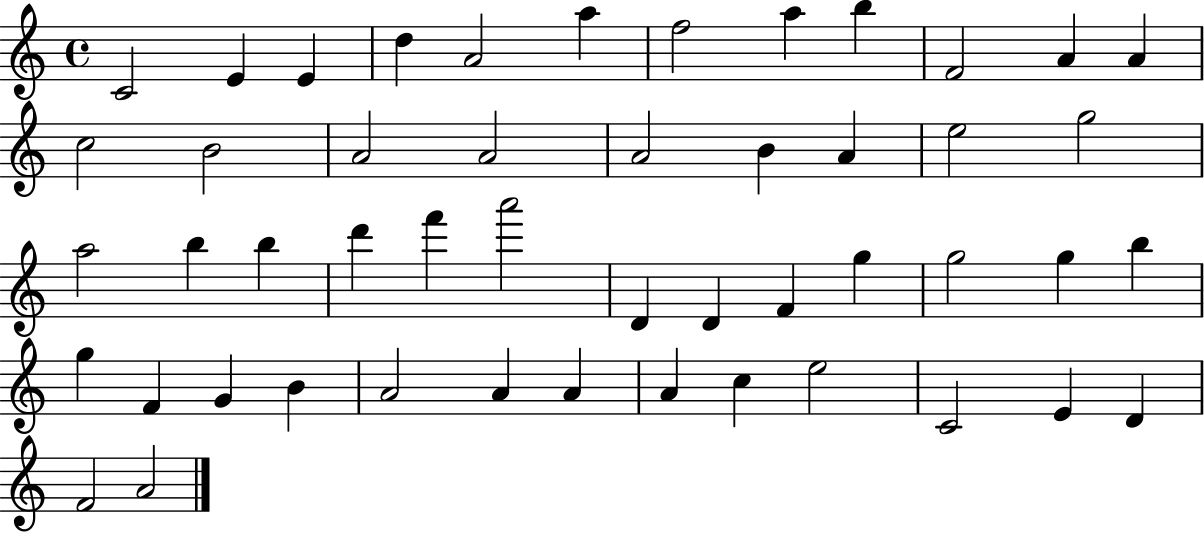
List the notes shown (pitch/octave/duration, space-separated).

C4/h E4/q E4/q D5/q A4/h A5/q F5/h A5/q B5/q F4/h A4/q A4/q C5/h B4/h A4/h A4/h A4/h B4/q A4/q E5/h G5/h A5/h B5/q B5/q D6/q F6/q A6/h D4/q D4/q F4/q G5/q G5/h G5/q B5/q G5/q F4/q G4/q B4/q A4/h A4/q A4/q A4/q C5/q E5/h C4/h E4/q D4/q F4/h A4/h